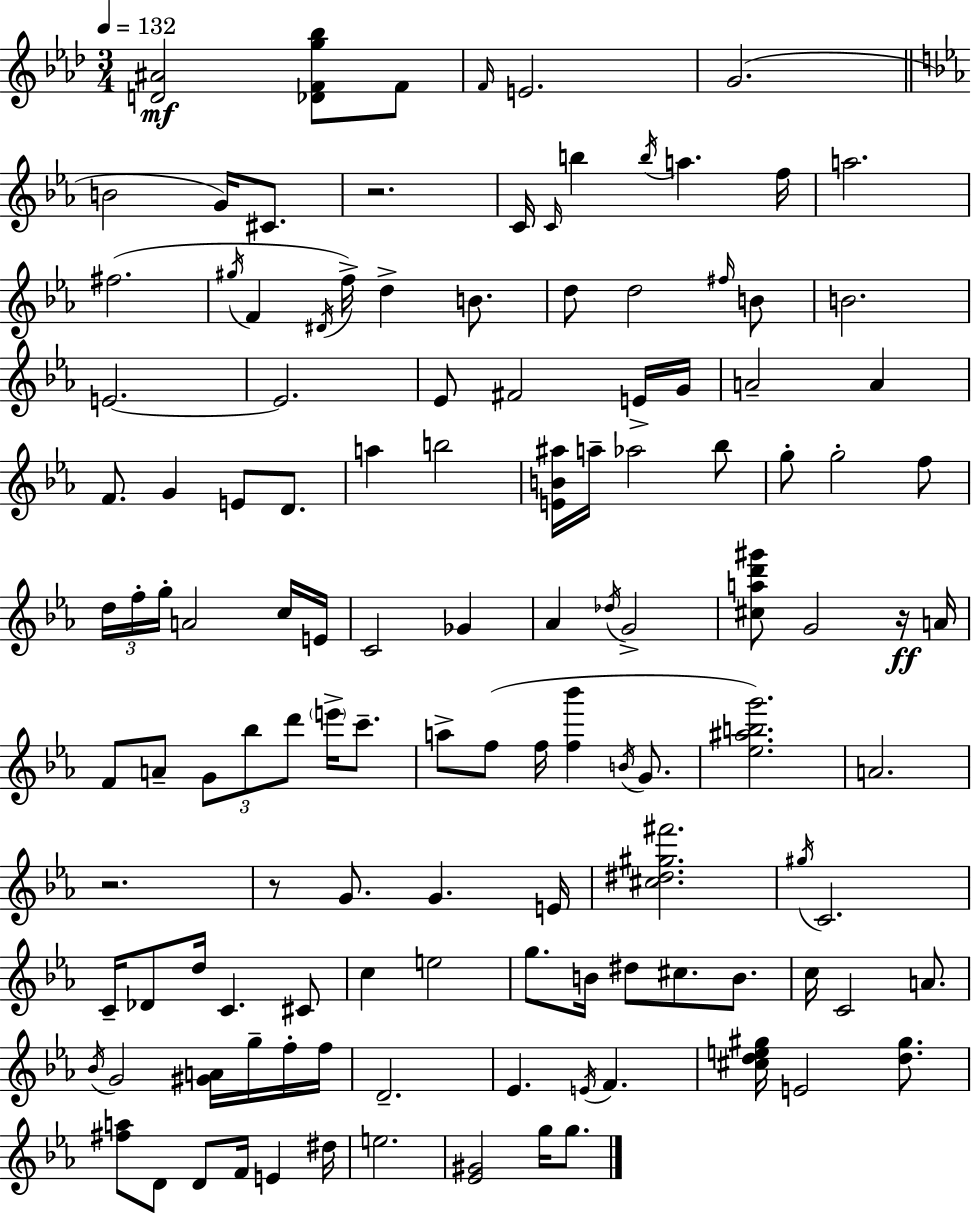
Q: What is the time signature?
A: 3/4